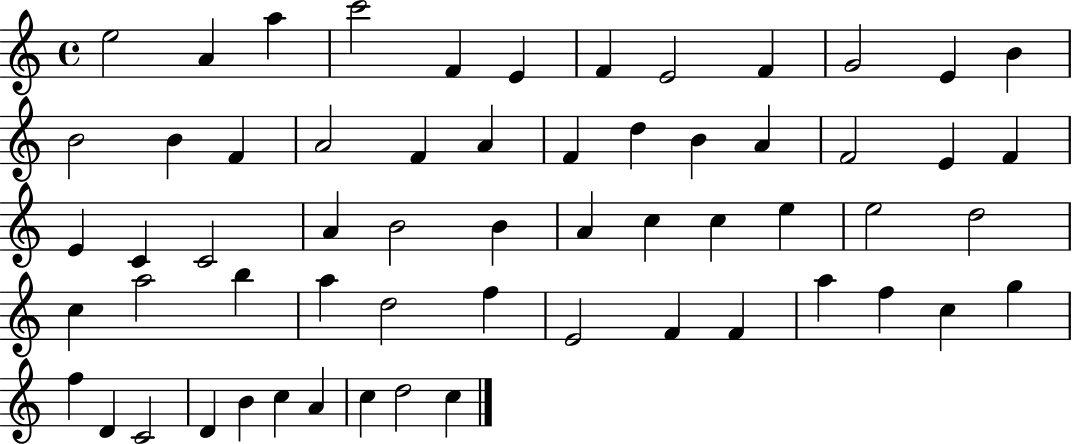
X:1
T:
M:C
L:1/8
K:C
e4 A2 a2 | c'4 F2 E2 | F2 E4 F2 | G4 E2 B2 |
B4 B2 F2 | A4 F2 A2 | F2 d2 B2 A2 | F4 E2 F2 |
E2 C2 C4 | A2 B4 B2 | A2 c2 c2 e2 | e4 d4 |
c2 a4 b2 | a2 d4 f2 | E4 F2 F2 | a2 f2 c2 g2 |
f2 D2 C4 | D2 B2 c2 A2 | c2 d4 c2 |]